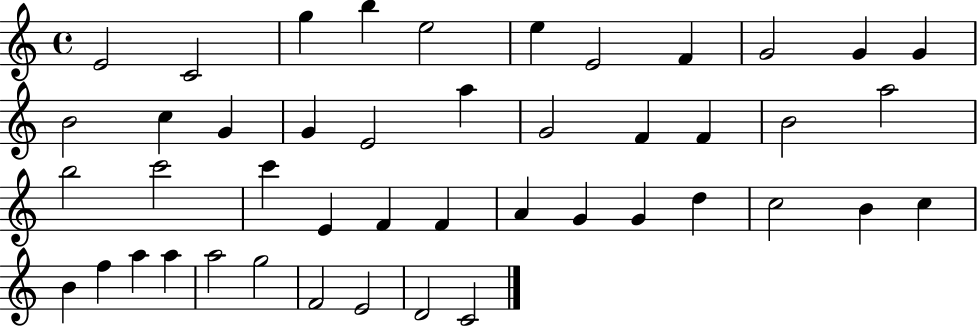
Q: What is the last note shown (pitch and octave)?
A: C4